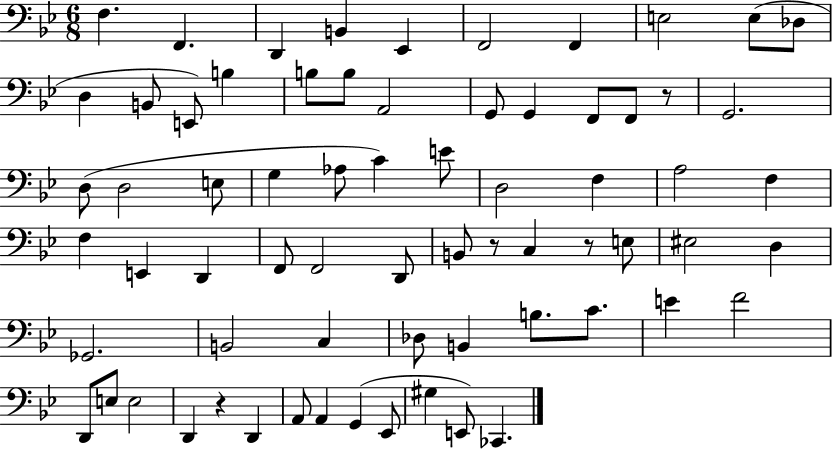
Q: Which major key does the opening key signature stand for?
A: Bb major